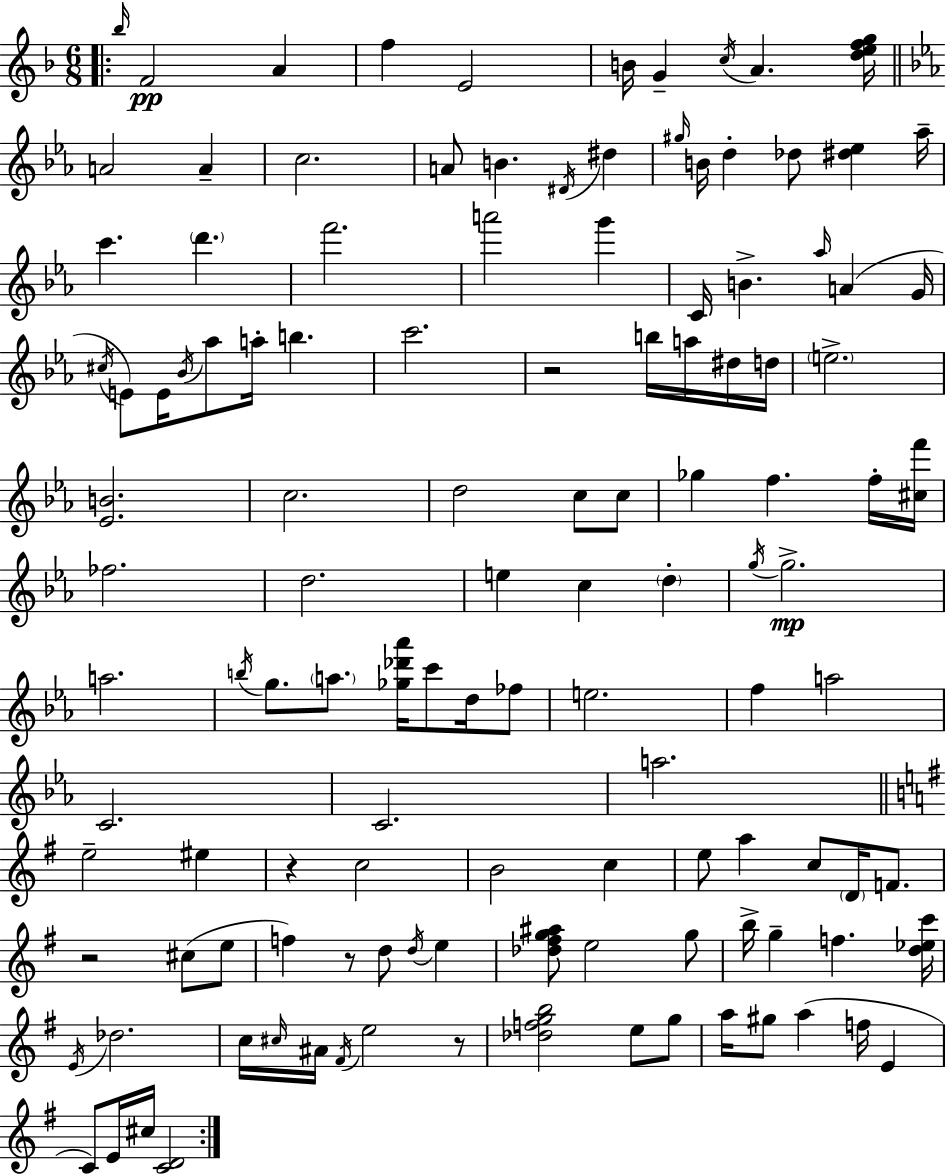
X:1
T:
M:6/8
L:1/8
K:Dm
|: {b/2} !pp!F4 A2 | f2 E4 | =B/2 !tenuto!G2 {/c/2} A3 [defg]/2 ||
K:Eb
=A4 !tenuto!=A2 | c6 | =A =B3 {/^D/2} ^d2 | {^g/2} =B/2 .d2 _d [^de]2 !tenuto!a/2 |
c'3 d'3 | f'6 | =a'4 g'2 | C/2 !accent!=B3 {a/2} (=A2 G/2 |
{/^c/2} =E) =E/2 {/B/2} a .=a/2 =b3 | c'6 | z4 =b/2 =a/2 ^d/2 =d/2 | !accent!=e6 |
[E=B]6 | c6 | d4 c c | _g2 f3 .f/2 [^cf']/2 |
_f6 | d6 | =e2 c2 .d2 | {/g/2} !mp!!accent!g6 |
=a6 | {/=b/2} g3/2 =a3/2 [_g_d'_a']/2 c' =d/2 _f | =e6 | f2 =a4 |
C6 | C6 | =a6 ||
K:Em
!tenuto!e4 ^e2 | z2 c4 | B4 c2 | e a2 c D/2 =F3/2 |
z4 (^c e | =f2) z d {/d/2} e2 | [_dfg^a] e4 g | !accent!b/2 !tenuto!g2 =f3 [d_ec']/2 |
{/E/2} _d6 | c/2 {^c/2} ^A/2 {/F/2} e4 z | [_d=fgb]4 e g | a/2 ^g (a2 =f/2 E2 |
C) E/2 ^c/2 [=CD]4 :|